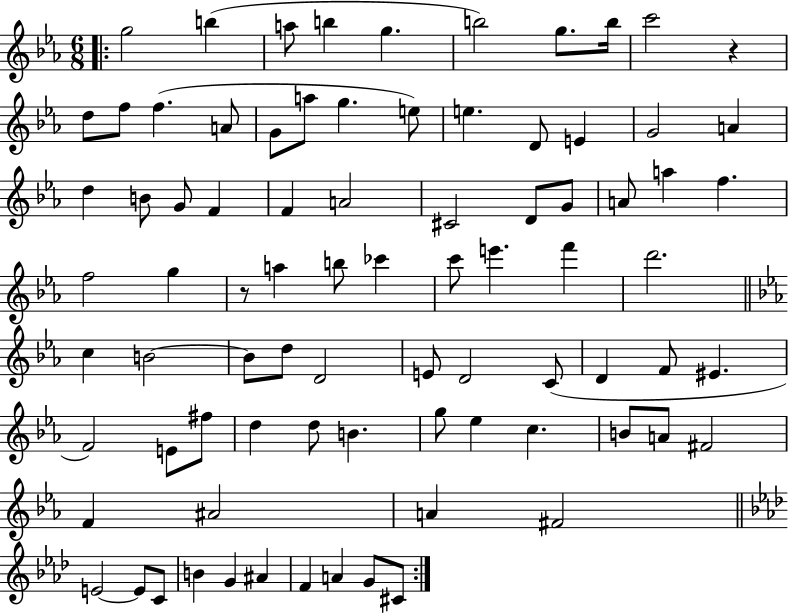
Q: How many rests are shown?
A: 2